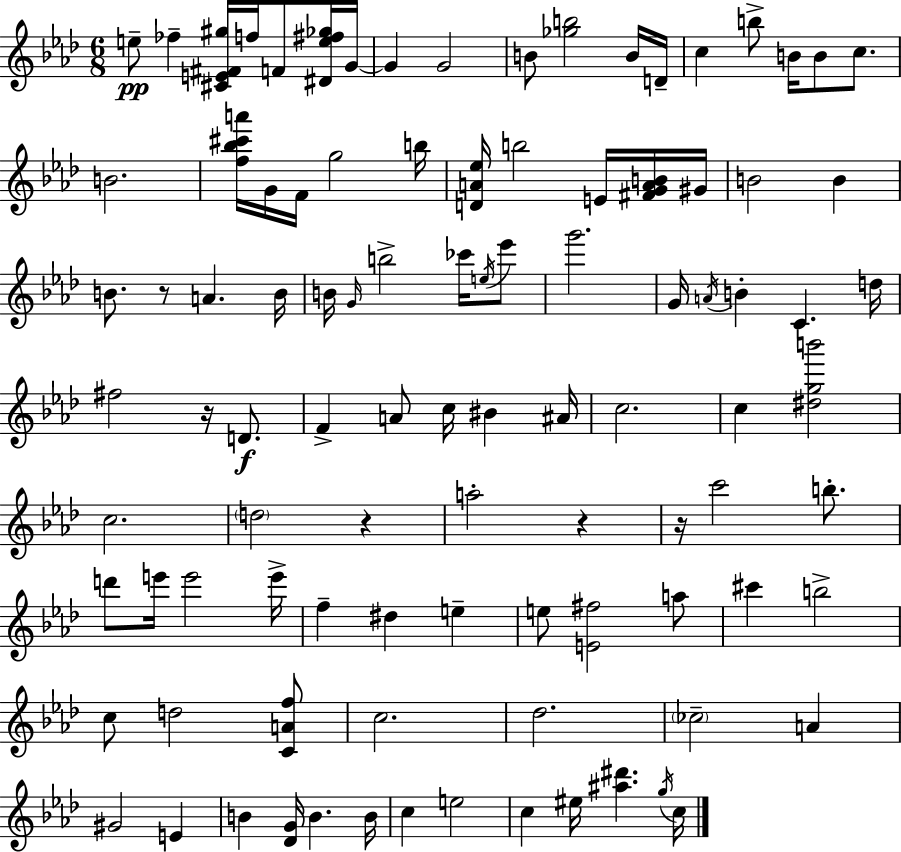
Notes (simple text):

E5/e Fb5/q [C#4,E4,F#4,G#5]/s F5/s F4/e [D#4,E5,F#5,Gb5]/s G4/s G4/q G4/h B4/e [Gb5,B5]/h B4/s D4/s C5/q B5/e B4/s B4/e C5/e. B4/h. [F5,Bb5,C#6,A6]/s G4/s F4/s G5/h B5/s [D4,A4,Eb5]/s B5/h E4/s [F#4,G4,A4,B4]/s G#4/s B4/h B4/q B4/e. R/e A4/q. B4/s B4/s {G4/s} B5/h Cb6/s {E5/s} Eb6/e G6/h. G4/s {A4/s} B4/q C4/q. D5/s F#5/h R/s D4/e. F4/q A4/e C5/s B#4/q A#4/s C5/h. C5/q [D#5,G5,B6]/h C5/h. D5/h R/q A5/h R/q R/s C6/h B5/e. D6/e E6/s E6/h E6/s F5/q D#5/q E5/q E5/e [E4,F#5]/h A5/e C#6/q B5/h C5/e D5/h [C4,A4,F5]/e C5/h. Db5/h. Cb5/h A4/q G#4/h E4/q B4/q [Db4,G4]/s B4/q. B4/s C5/q E5/h C5/q E#5/s [A#5,D#6]/q. {G5/s} C5/s